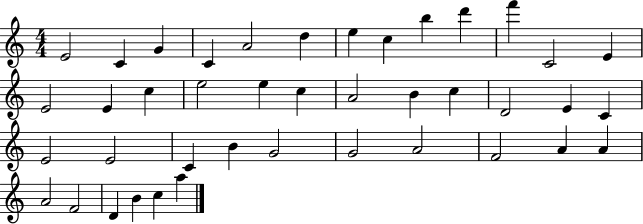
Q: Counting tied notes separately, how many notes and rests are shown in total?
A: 41